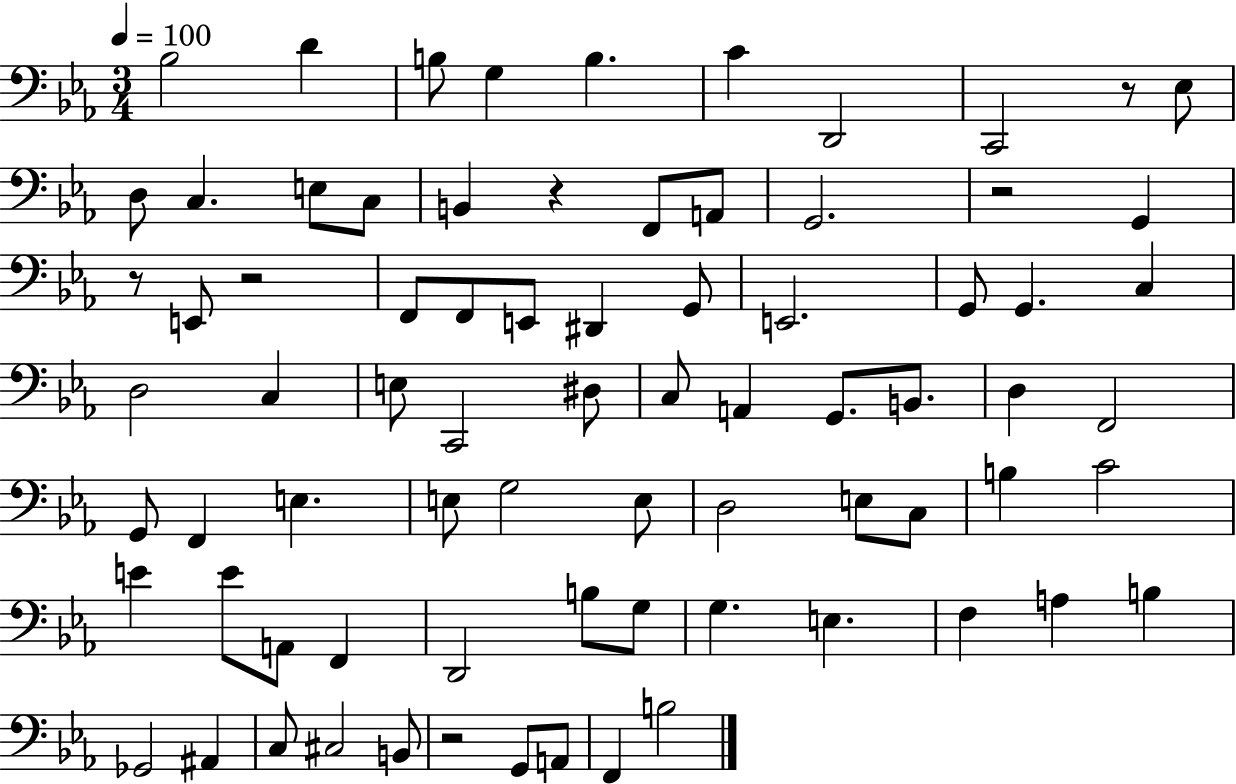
Bb3/h D4/q B3/e G3/q B3/q. C4/q D2/h C2/h R/e Eb3/e D3/e C3/q. E3/e C3/e B2/q R/q F2/e A2/e G2/h. R/h G2/q R/e E2/e R/h F2/e F2/e E2/e D#2/q G2/e E2/h. G2/e G2/q. C3/q D3/h C3/q E3/e C2/h D#3/e C3/e A2/q G2/e. B2/e. D3/q F2/h G2/e F2/q E3/q. E3/e G3/h E3/e D3/h E3/e C3/e B3/q C4/h E4/q E4/e A2/e F2/q D2/h B3/e G3/e G3/q. E3/q. F3/q A3/q B3/q Gb2/h A#2/q C3/e C#3/h B2/e R/h G2/e A2/e F2/q B3/h